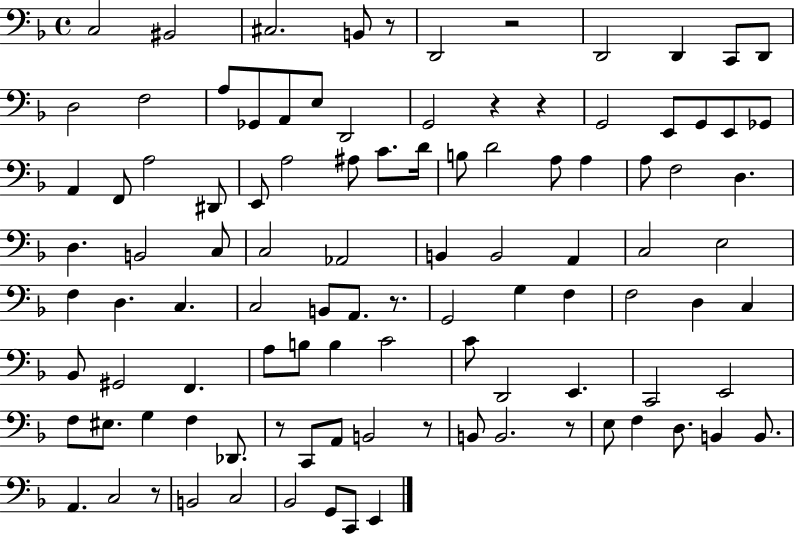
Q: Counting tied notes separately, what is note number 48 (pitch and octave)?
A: E3